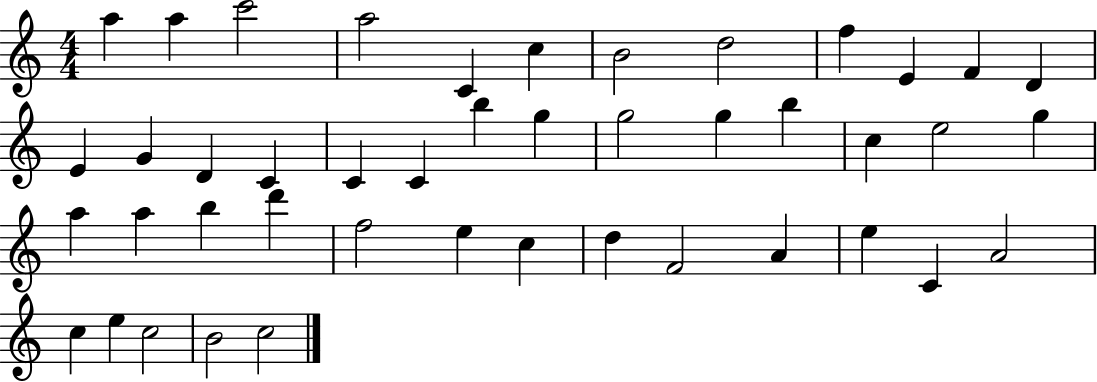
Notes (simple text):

A5/q A5/q C6/h A5/h C4/q C5/q B4/h D5/h F5/q E4/q F4/q D4/q E4/q G4/q D4/q C4/q C4/q C4/q B5/q G5/q G5/h G5/q B5/q C5/q E5/h G5/q A5/q A5/q B5/q D6/q F5/h E5/q C5/q D5/q F4/h A4/q E5/q C4/q A4/h C5/q E5/q C5/h B4/h C5/h